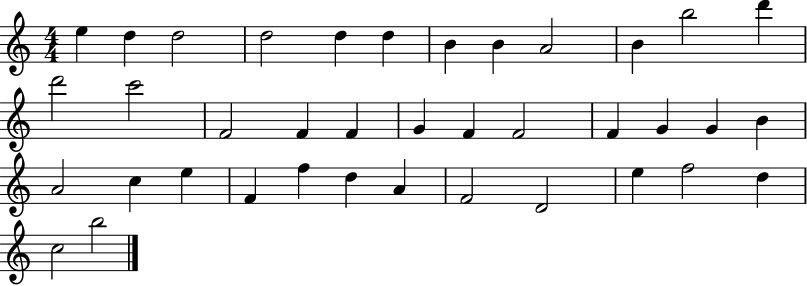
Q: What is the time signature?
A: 4/4